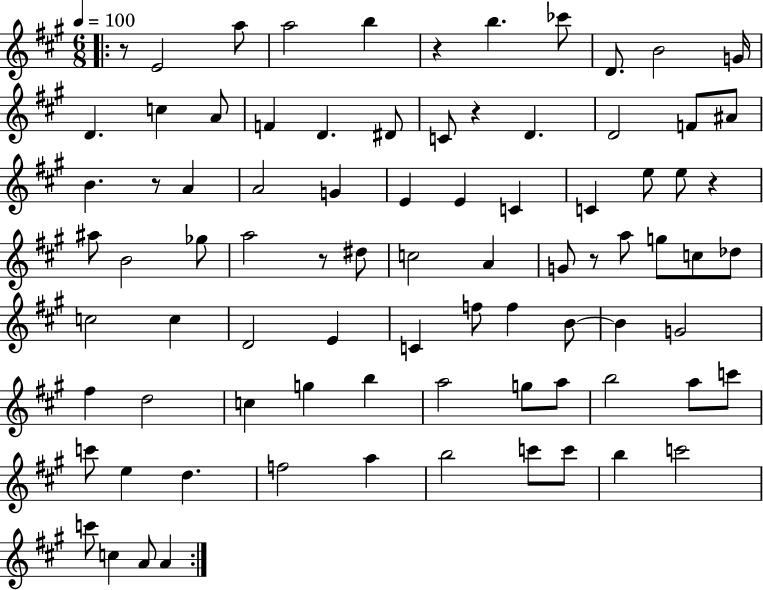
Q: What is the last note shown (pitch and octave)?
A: A4